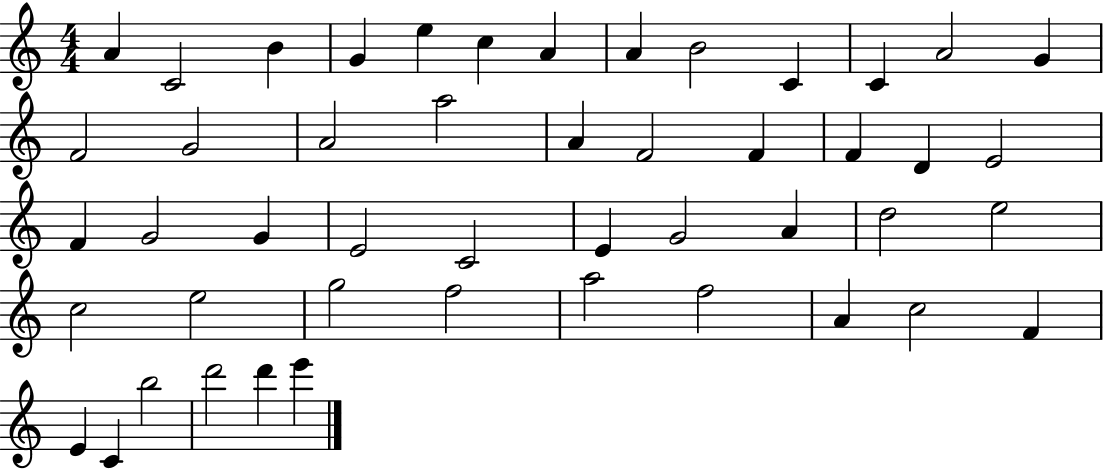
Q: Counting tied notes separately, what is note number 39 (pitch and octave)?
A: F5